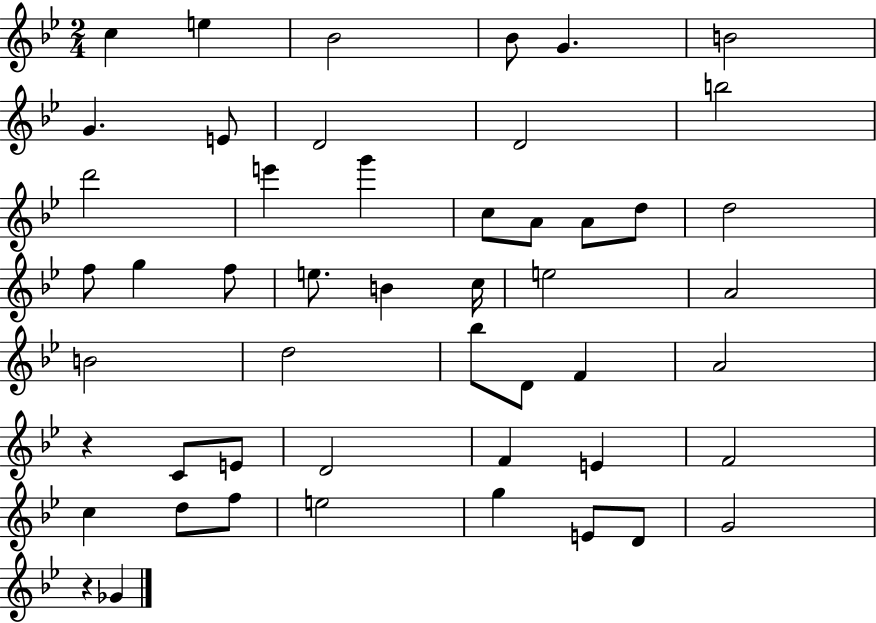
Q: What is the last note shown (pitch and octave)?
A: Gb4